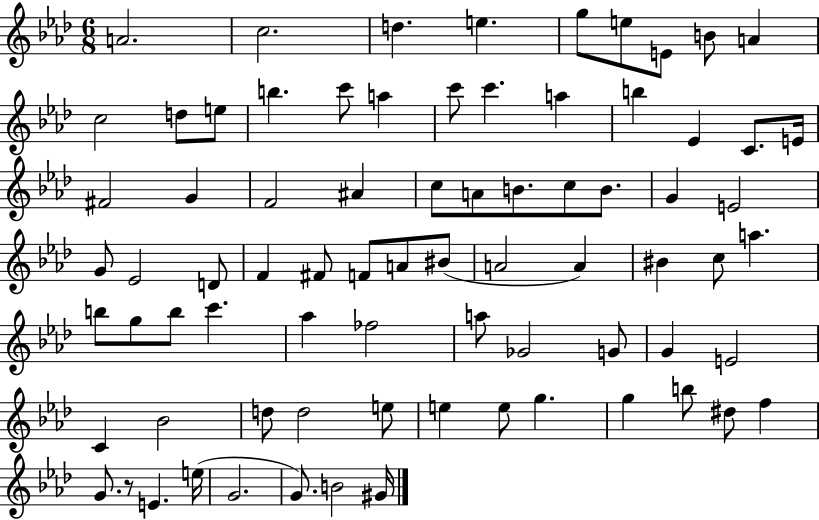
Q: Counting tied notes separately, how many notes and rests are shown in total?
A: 77